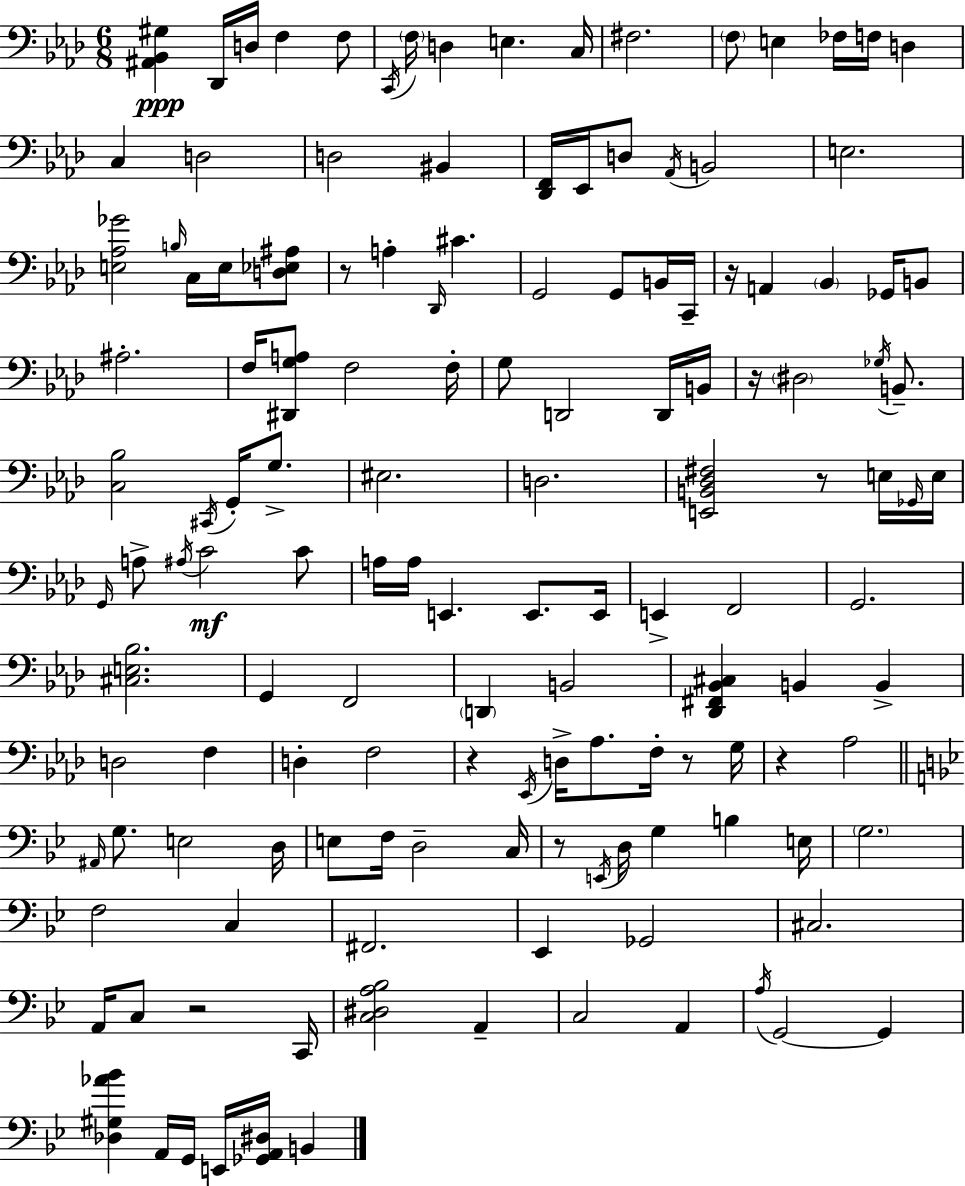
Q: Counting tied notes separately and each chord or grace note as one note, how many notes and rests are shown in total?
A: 140